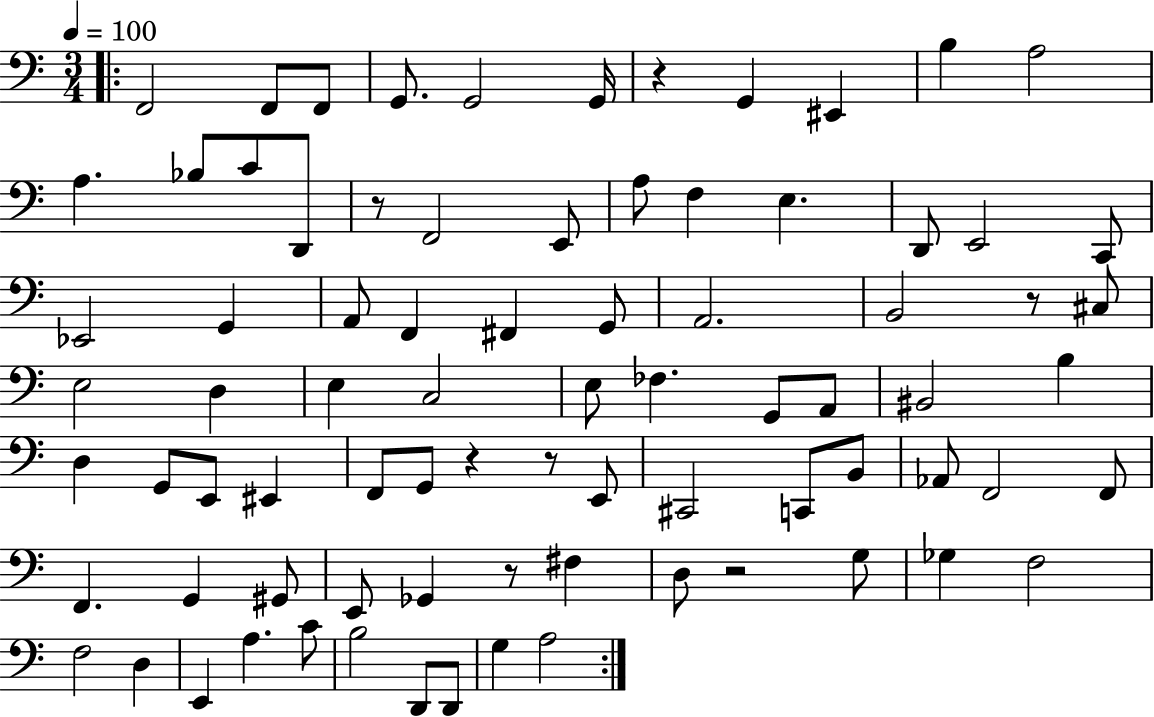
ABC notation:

X:1
T:
M:3/4
L:1/8
Q:1/4=100
K:C clef=bass
|: F,,4 F,, F,, | G,,3/2 G,,4 G,,/2 | z2 G,,2 ^E,,2 | B,2 A,4 |
A,3 _B, C D,, | z F,,4 E,, | A, F,2 E,3 | D,, E,,4 C,, |
_E,,4 G,,2 | A,, F,,2 ^F,,2 G,, | A,,6 | B,,4 z ^C, |
E,4 D,2 | E,2 C,4 | E, _F,3 G,, A,, | ^B,,4 =B,2 |
D,2 G,, E,, ^E,,2 | F,, G,, z2 z E,, | ^C,,4 =C,, B,, | _A,, F,,4 F,, |
F,,3 G,,2 ^G,, | E,, _G,,2 z ^F,2 | D, z4 G, | _G,2 F,4 |
F,4 D,2 | E,,2 A,3 C | B,4 D,, D,, | G,2 A,4 :|